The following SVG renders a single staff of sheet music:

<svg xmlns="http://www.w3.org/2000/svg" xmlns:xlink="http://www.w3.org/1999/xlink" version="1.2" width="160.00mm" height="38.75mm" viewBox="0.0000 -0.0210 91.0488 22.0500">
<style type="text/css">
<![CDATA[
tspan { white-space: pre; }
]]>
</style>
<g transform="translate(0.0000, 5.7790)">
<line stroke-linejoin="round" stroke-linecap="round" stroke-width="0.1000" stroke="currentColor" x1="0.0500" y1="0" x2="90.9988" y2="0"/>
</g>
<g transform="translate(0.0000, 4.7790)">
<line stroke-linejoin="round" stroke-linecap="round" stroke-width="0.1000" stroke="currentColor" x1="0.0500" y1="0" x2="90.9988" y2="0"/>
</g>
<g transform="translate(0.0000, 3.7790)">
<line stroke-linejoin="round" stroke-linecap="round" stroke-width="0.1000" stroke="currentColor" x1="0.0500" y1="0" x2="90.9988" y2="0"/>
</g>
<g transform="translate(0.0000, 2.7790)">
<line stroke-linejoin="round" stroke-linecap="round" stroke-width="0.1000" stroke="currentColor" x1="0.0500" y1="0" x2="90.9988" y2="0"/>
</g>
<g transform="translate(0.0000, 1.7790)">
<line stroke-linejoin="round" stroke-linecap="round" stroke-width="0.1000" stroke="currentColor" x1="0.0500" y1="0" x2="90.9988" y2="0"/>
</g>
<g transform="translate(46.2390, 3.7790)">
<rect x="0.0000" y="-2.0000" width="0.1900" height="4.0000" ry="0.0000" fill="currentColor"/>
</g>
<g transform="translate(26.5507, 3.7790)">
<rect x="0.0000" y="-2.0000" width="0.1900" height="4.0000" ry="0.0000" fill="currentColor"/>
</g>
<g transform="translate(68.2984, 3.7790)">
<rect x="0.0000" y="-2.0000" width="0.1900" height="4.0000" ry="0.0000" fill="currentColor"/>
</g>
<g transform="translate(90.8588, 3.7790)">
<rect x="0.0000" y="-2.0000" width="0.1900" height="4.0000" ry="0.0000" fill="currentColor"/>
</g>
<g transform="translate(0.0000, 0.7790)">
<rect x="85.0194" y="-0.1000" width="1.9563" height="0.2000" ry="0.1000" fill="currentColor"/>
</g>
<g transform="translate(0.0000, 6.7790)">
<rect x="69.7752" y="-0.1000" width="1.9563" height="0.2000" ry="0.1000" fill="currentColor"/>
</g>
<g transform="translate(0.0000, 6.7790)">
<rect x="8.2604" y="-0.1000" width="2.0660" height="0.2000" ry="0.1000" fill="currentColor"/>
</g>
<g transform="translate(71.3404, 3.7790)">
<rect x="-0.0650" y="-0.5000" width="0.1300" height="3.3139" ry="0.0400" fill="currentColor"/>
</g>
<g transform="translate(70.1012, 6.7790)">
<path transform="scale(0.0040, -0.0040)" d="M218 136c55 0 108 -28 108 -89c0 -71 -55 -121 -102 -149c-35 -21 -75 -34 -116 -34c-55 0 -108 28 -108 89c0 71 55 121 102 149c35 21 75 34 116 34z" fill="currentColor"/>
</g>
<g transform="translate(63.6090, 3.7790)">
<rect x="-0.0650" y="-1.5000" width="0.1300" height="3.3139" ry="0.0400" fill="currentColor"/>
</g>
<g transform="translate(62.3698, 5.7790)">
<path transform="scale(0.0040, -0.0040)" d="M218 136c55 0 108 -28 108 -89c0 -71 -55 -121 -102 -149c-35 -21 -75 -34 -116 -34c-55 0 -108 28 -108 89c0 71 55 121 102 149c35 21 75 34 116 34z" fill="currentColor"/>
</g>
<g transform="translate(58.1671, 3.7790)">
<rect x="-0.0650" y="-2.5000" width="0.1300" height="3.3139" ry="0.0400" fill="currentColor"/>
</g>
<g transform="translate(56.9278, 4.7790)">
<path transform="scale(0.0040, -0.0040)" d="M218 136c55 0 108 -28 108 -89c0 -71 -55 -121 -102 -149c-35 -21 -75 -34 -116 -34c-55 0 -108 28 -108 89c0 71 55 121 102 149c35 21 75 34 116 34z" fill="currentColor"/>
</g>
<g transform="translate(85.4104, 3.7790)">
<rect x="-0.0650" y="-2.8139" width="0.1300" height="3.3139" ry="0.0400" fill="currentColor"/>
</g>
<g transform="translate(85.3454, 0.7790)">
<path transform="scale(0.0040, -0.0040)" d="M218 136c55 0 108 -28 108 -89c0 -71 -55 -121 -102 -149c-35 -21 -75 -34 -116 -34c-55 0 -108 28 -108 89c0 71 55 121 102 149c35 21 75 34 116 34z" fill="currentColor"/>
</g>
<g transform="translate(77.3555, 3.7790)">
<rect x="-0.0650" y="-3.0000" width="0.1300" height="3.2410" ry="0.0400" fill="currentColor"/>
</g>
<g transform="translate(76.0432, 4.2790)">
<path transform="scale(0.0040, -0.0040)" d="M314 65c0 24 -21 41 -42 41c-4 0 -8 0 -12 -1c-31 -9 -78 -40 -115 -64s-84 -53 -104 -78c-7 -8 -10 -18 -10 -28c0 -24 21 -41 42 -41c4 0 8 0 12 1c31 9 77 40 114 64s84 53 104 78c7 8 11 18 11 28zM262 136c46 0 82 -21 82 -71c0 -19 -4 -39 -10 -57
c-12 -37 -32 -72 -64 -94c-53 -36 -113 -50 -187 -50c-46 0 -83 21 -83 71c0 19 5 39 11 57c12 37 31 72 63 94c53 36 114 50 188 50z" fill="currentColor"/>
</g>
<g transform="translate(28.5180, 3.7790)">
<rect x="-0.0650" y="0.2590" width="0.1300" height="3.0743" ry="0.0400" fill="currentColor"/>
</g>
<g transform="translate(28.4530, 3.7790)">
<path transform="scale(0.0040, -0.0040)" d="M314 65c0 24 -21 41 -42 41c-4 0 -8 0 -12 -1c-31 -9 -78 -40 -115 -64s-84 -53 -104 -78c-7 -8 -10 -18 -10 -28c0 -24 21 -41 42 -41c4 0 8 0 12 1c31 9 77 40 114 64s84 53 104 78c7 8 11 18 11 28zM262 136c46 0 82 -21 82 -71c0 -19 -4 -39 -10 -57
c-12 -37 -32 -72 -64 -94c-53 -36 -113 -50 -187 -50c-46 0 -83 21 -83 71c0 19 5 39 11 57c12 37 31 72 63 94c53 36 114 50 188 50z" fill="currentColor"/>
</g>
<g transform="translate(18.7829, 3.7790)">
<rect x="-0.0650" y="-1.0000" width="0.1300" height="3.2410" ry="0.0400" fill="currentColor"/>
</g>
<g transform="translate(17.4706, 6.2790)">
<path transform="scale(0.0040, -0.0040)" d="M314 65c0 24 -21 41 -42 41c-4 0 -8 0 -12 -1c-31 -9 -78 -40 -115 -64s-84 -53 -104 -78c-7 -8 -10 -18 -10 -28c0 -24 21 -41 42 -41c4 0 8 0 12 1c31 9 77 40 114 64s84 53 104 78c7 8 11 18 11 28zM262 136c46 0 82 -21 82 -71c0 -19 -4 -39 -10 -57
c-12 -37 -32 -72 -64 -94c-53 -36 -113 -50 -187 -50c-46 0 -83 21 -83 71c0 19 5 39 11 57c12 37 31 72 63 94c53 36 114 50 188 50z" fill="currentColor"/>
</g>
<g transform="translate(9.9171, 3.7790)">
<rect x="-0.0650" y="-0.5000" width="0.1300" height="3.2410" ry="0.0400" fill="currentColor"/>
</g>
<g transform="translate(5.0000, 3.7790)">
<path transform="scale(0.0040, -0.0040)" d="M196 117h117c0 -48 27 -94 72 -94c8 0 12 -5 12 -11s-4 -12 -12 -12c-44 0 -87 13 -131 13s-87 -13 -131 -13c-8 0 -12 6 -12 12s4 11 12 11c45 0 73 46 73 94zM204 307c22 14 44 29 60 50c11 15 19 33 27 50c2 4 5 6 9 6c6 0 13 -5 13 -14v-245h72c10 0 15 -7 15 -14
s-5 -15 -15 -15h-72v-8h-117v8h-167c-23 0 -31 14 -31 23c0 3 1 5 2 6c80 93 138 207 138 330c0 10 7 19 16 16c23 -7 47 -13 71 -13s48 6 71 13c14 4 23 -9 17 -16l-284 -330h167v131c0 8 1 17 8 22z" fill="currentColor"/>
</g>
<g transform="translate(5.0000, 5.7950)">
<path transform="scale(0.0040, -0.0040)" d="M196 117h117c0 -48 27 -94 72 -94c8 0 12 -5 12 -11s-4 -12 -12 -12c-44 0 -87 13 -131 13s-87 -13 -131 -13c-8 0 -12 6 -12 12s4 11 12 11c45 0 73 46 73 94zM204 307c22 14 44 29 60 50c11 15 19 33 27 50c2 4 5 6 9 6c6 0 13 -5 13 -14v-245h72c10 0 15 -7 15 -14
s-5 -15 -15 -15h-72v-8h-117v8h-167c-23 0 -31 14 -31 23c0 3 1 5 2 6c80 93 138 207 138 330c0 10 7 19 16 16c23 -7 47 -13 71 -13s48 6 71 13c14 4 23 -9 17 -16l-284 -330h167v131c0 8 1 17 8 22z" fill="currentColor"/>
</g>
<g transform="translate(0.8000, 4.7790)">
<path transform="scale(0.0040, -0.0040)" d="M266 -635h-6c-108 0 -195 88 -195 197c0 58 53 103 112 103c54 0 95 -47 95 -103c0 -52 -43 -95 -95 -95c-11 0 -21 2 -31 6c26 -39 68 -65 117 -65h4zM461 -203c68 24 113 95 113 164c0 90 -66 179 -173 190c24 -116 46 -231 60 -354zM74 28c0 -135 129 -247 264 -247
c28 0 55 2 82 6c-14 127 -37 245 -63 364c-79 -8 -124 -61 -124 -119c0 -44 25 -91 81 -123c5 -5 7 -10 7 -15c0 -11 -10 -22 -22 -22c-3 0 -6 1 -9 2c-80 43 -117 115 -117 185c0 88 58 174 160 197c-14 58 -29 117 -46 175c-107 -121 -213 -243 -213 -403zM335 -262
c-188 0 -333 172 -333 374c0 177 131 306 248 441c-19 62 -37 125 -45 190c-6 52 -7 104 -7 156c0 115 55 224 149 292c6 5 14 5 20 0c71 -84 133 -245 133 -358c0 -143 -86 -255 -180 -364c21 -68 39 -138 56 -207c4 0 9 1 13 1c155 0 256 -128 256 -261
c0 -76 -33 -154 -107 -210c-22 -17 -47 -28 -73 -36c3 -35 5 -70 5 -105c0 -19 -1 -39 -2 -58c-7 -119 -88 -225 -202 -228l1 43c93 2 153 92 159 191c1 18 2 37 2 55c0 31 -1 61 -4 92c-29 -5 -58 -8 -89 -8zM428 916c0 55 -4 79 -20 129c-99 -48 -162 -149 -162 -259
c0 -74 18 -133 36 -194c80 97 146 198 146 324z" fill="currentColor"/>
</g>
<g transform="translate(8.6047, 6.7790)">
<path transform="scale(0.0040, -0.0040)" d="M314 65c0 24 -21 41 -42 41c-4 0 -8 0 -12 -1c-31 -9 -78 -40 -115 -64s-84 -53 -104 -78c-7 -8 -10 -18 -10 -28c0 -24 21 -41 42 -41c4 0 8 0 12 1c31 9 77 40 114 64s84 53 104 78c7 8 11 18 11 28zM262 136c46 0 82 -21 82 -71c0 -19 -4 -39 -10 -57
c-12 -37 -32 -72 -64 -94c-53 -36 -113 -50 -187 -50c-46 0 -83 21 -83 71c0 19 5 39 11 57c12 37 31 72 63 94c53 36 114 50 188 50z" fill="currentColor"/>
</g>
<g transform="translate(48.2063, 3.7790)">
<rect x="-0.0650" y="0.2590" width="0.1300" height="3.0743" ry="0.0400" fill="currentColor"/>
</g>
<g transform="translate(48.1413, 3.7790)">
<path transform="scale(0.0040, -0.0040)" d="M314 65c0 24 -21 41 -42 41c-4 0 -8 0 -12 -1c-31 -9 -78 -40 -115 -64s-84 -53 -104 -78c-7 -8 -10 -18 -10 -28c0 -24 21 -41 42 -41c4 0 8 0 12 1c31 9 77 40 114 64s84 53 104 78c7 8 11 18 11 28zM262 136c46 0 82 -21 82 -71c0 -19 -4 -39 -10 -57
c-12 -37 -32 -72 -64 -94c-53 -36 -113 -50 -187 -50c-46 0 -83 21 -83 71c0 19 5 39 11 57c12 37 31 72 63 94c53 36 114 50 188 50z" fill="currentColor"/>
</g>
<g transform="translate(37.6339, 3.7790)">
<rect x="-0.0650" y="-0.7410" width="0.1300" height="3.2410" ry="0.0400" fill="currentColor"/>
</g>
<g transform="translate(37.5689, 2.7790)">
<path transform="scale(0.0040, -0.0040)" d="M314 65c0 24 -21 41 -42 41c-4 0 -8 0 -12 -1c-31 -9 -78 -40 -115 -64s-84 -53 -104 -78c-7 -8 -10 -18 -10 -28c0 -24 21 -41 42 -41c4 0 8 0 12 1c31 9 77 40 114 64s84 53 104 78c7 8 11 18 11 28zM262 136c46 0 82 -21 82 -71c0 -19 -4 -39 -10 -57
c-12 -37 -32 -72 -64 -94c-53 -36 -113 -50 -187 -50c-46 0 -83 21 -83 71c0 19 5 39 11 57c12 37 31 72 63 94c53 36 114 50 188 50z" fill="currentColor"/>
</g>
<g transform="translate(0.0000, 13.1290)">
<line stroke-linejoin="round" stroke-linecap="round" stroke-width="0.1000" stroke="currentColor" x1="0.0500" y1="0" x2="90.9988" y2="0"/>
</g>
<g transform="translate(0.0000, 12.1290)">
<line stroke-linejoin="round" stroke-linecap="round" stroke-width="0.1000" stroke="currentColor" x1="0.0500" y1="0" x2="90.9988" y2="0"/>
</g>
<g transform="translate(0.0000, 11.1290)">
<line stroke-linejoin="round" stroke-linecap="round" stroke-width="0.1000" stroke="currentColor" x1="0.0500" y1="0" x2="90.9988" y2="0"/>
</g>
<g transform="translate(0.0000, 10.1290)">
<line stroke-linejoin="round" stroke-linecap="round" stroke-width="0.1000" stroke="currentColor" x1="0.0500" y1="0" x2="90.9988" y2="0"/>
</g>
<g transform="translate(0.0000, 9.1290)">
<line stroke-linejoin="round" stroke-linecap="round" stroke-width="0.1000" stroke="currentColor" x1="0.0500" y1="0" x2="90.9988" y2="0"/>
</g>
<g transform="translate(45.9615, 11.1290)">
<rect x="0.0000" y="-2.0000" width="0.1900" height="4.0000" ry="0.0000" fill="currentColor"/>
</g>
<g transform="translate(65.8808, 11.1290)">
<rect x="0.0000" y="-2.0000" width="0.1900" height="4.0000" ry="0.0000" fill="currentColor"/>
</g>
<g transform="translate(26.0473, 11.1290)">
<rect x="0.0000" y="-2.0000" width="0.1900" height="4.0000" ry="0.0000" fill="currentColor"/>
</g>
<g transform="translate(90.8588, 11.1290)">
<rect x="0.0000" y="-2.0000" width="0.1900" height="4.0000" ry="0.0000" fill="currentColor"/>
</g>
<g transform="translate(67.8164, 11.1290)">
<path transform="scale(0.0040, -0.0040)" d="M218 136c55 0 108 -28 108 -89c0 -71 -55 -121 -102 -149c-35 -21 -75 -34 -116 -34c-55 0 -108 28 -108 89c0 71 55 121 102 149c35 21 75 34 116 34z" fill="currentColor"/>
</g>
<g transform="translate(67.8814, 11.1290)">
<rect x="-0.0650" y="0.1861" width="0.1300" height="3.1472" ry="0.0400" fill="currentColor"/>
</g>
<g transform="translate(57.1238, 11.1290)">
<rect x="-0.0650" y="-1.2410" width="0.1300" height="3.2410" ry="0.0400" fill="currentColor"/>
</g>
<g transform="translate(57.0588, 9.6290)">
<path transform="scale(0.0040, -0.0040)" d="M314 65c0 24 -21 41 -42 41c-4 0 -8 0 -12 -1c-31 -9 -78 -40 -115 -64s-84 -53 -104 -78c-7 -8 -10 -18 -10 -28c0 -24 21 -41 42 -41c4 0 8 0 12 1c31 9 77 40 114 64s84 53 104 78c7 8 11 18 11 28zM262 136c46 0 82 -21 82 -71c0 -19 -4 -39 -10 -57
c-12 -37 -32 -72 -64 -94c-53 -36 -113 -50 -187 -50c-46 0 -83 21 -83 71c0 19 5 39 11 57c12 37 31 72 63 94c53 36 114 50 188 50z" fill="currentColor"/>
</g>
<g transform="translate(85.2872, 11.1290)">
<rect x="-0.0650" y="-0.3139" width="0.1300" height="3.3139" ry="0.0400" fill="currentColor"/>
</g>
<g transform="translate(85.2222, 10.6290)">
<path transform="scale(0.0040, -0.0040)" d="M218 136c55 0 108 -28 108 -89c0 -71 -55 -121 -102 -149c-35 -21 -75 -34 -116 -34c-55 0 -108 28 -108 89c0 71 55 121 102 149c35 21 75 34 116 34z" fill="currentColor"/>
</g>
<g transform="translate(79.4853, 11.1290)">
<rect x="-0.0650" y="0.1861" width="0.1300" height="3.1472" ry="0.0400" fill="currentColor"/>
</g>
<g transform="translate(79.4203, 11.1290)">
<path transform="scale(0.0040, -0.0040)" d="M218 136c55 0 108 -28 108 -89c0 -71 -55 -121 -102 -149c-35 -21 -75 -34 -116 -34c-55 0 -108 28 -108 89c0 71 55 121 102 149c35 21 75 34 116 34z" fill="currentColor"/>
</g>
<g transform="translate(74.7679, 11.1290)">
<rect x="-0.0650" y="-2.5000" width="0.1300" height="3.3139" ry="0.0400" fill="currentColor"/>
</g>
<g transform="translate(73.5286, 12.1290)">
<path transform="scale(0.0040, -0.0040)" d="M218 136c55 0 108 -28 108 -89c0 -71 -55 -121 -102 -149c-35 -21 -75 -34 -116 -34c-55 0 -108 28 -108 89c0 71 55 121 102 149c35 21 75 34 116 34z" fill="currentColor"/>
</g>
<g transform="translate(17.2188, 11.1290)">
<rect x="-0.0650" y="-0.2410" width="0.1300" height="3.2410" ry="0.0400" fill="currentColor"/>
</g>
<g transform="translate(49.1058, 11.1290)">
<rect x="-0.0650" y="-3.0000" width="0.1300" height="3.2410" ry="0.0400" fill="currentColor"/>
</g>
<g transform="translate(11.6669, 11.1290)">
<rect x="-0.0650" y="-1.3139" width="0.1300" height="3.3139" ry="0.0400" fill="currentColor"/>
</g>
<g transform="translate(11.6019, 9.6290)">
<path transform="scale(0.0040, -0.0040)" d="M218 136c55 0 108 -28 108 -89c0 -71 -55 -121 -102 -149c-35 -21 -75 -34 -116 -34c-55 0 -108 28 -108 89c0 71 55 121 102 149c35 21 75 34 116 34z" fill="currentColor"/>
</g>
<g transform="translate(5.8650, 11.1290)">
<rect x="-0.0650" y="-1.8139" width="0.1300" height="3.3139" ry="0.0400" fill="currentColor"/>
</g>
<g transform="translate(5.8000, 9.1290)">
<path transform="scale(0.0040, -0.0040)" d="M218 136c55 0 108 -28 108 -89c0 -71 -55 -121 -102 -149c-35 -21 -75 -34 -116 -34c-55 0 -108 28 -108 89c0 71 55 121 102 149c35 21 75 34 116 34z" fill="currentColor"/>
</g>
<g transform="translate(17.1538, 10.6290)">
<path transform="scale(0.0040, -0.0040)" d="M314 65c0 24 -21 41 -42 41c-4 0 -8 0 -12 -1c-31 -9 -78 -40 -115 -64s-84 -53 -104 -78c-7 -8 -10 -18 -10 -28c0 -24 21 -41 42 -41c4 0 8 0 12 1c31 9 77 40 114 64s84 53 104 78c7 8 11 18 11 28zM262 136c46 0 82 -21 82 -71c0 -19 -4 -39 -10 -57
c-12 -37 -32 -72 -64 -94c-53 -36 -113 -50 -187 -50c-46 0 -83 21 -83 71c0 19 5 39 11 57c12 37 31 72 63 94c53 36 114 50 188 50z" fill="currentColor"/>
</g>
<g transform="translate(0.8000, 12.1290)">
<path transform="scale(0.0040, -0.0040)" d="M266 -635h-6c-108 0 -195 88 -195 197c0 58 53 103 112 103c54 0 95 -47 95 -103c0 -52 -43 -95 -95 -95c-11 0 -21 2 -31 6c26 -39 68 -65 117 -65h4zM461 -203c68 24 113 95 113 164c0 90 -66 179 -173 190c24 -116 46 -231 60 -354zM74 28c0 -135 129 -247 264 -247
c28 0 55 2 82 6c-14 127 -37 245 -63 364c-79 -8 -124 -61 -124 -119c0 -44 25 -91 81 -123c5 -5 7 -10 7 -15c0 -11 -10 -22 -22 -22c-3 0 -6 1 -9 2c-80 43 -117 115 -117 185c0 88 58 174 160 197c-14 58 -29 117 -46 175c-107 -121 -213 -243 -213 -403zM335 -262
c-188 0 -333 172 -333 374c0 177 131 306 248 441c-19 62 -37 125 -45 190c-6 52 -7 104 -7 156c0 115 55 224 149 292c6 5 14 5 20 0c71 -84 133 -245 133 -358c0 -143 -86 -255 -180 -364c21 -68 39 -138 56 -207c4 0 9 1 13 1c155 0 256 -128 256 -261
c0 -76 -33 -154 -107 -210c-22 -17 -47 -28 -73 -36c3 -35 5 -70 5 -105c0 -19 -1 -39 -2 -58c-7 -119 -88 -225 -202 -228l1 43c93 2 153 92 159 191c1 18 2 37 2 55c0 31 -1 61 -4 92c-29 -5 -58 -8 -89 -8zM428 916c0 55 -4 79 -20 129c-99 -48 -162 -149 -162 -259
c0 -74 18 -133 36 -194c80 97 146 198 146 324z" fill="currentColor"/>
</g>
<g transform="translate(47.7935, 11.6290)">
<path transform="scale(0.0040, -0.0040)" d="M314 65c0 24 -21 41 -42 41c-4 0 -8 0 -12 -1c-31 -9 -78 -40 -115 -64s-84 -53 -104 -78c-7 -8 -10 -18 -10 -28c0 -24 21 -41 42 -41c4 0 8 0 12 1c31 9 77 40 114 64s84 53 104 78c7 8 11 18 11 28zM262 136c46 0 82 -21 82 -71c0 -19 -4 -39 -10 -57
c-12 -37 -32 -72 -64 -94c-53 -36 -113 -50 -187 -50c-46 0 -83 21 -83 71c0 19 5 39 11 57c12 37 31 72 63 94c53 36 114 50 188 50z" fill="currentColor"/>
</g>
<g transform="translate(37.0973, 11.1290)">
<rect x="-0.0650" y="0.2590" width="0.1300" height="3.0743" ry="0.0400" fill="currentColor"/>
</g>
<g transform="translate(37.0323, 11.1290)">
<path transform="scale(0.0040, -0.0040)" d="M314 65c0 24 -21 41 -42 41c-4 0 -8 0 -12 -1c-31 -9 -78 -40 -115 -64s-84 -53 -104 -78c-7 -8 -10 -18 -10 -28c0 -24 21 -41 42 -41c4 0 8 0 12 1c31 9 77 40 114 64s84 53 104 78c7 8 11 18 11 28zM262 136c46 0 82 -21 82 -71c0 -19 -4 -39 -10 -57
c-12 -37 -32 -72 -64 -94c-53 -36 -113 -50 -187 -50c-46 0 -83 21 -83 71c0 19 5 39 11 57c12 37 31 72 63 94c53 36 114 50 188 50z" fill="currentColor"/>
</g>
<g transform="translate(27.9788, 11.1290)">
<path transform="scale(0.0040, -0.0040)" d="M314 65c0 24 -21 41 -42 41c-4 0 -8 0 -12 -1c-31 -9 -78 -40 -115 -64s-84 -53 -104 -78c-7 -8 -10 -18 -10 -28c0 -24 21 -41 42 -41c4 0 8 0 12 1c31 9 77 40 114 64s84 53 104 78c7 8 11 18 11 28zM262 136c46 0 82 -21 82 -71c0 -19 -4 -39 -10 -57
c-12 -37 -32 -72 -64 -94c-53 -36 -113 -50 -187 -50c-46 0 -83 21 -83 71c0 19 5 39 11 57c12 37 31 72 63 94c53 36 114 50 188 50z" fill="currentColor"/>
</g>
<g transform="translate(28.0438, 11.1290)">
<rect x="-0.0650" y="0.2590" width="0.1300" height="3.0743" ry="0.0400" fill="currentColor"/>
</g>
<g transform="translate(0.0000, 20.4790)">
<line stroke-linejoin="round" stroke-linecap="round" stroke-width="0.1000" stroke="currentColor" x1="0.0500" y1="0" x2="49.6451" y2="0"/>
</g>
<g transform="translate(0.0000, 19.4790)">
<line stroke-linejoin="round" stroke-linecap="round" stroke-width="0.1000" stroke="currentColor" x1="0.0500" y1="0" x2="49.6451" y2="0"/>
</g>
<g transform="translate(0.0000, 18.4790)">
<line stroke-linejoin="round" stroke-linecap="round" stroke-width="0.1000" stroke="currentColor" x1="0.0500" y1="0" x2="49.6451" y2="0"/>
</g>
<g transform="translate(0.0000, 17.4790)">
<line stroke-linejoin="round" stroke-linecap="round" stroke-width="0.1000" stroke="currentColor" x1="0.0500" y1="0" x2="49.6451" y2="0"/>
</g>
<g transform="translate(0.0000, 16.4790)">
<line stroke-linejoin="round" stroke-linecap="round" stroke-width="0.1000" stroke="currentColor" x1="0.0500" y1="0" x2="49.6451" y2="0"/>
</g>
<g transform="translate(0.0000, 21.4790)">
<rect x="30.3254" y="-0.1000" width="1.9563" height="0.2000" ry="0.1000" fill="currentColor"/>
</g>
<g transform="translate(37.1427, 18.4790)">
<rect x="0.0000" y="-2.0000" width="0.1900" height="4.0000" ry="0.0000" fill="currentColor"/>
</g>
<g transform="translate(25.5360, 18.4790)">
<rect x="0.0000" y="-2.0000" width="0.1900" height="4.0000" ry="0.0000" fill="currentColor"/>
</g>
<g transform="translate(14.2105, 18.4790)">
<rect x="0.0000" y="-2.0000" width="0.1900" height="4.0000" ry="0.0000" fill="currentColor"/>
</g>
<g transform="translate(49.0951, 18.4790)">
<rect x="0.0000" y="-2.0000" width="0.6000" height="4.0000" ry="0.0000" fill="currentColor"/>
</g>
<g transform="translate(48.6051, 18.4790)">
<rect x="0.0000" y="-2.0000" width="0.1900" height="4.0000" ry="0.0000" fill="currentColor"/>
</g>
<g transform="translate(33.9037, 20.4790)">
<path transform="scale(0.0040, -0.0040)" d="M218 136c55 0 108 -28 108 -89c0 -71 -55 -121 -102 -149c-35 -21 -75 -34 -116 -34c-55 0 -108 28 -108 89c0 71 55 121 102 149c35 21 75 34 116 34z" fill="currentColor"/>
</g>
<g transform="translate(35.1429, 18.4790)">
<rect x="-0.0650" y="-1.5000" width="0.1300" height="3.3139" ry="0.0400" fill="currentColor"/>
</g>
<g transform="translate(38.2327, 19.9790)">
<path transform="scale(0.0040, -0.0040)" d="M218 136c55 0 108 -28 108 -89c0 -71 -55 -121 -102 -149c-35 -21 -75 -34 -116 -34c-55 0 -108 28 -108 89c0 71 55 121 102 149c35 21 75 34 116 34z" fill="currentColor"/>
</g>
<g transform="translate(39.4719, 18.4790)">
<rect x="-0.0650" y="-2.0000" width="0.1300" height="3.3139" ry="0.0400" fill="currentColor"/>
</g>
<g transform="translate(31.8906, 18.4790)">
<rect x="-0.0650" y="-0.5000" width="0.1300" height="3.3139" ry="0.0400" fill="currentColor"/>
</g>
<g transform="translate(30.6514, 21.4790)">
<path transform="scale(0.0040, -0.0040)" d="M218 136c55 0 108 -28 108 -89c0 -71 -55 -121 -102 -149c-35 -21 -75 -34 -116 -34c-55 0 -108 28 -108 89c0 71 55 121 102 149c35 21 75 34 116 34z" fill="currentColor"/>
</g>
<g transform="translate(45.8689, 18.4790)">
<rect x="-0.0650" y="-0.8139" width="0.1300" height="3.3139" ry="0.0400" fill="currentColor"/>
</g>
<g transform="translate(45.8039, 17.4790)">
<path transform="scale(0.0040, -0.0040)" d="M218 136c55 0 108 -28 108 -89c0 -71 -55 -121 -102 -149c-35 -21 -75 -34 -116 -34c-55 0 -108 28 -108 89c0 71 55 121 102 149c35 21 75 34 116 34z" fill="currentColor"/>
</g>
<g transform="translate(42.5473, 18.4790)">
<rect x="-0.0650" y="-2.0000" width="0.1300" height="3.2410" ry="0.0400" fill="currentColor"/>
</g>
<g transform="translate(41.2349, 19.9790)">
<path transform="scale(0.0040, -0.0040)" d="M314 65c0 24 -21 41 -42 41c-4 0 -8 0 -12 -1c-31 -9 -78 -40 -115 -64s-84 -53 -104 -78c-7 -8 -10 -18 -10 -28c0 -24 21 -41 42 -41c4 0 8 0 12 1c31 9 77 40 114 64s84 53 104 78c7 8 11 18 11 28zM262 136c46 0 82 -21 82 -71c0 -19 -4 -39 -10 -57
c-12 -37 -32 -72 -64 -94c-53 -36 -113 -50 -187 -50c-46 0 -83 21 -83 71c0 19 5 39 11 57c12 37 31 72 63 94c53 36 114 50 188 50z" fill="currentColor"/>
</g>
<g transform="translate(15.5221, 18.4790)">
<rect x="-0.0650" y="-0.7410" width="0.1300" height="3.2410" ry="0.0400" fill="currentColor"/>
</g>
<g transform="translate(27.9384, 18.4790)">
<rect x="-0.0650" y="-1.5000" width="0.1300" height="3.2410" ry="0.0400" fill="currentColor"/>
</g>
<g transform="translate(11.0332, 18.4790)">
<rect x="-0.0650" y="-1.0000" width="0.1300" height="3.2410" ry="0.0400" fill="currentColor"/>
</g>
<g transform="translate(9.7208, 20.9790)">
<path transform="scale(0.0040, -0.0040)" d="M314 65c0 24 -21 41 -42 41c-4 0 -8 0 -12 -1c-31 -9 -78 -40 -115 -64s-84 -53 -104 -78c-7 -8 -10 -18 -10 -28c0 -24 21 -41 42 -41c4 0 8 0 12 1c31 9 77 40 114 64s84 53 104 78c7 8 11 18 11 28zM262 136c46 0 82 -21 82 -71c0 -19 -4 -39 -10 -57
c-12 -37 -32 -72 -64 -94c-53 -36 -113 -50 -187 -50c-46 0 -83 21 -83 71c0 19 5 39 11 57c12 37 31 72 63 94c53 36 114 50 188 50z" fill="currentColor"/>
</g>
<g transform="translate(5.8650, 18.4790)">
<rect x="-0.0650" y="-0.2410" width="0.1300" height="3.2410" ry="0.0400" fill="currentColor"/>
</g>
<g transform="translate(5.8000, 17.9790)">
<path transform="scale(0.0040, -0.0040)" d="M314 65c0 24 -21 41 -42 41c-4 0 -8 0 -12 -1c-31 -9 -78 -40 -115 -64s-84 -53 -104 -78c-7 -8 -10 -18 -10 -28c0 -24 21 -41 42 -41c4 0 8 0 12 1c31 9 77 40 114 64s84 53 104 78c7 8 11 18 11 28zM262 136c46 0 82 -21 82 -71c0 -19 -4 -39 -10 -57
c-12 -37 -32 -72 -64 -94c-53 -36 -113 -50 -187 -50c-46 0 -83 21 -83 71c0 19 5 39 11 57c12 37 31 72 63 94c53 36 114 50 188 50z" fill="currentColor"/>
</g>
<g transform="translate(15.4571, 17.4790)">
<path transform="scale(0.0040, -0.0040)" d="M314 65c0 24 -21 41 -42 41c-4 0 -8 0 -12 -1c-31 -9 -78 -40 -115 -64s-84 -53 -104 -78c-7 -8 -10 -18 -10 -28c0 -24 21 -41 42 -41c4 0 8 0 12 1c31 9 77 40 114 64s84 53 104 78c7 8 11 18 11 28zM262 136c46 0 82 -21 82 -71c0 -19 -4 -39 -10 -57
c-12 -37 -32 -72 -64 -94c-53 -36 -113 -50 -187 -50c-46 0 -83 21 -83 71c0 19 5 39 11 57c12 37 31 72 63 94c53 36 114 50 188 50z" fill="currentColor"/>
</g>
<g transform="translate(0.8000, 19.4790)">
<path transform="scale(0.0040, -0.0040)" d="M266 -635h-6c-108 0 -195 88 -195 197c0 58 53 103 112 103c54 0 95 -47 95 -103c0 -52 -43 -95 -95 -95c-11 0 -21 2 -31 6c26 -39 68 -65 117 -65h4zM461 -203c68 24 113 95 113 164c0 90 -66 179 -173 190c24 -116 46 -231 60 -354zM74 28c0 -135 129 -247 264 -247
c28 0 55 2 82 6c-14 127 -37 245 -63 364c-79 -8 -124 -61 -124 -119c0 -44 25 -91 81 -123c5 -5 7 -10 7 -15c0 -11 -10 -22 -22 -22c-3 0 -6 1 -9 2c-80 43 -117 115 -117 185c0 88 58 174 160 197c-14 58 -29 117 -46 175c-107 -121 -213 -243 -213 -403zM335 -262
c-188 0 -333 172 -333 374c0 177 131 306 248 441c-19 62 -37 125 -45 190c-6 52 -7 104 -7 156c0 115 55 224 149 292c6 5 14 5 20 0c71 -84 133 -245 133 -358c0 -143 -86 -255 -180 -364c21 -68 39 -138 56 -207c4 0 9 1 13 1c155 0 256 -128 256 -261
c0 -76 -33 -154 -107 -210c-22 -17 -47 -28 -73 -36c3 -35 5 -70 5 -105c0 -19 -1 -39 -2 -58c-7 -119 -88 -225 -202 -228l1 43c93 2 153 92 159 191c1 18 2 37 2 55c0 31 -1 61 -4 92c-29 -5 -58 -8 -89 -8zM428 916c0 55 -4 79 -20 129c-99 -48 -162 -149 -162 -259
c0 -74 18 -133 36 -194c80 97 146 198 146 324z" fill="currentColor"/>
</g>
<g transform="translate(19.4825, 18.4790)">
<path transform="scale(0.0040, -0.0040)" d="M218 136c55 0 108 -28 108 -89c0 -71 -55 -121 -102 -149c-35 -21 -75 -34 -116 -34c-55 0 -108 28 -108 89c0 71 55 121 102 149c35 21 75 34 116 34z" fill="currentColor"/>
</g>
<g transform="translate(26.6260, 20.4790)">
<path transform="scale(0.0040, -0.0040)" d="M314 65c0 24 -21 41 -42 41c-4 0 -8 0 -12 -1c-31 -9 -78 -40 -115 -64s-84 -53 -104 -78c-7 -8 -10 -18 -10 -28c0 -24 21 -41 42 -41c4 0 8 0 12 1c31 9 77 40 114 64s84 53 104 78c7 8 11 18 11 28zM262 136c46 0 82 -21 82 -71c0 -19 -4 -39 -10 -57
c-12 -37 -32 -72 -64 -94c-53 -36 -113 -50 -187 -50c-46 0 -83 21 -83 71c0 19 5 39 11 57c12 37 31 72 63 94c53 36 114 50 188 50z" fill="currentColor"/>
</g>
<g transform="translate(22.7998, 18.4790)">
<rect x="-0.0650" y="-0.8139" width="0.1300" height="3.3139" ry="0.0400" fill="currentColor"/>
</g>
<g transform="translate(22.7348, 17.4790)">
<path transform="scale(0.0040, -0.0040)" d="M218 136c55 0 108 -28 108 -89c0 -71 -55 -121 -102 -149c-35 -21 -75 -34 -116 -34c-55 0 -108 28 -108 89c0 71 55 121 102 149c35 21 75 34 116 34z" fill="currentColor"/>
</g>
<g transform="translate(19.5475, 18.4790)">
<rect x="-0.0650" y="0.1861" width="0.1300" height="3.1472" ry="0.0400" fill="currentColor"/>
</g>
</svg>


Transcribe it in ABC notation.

X:1
T:
M:4/4
L:1/8
K:C
C4 D4 | B4 d4 | B4 G2 E2 | C2 A4 a2 |
f2 e2 c4 | B4 B4 | A4 e4 | B2 G2 B2 c2 |
c4 D4 | d4 B2 d2 | E4 C2 E2 | F2 F4 d2 |]